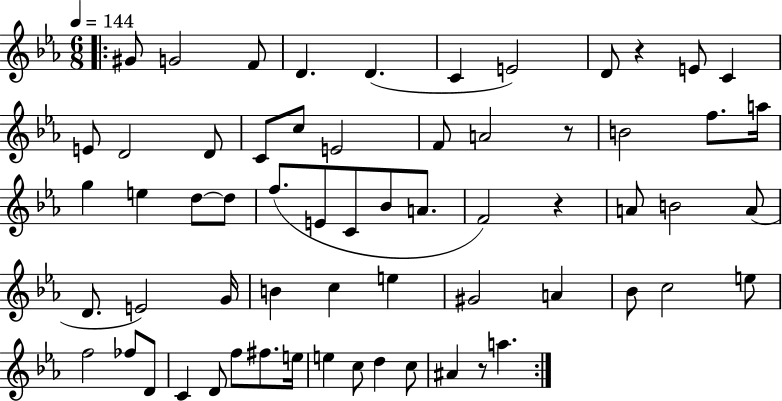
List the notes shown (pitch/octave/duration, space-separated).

G#4/e G4/h F4/e D4/q. D4/q. C4/q E4/h D4/e R/q E4/e C4/q E4/e D4/h D4/e C4/e C5/e E4/h F4/e A4/h R/e B4/h F5/e. A5/s G5/q E5/q D5/e D5/e F5/e. E4/e C4/e Bb4/e A4/e. F4/h R/q A4/e B4/h A4/e D4/e. E4/h G4/s B4/q C5/q E5/q G#4/h A4/q Bb4/e C5/h E5/e F5/h Fb5/e D4/e C4/q D4/e F5/e F#5/e. E5/s E5/q C5/e D5/q C5/e A#4/q R/e A5/q.